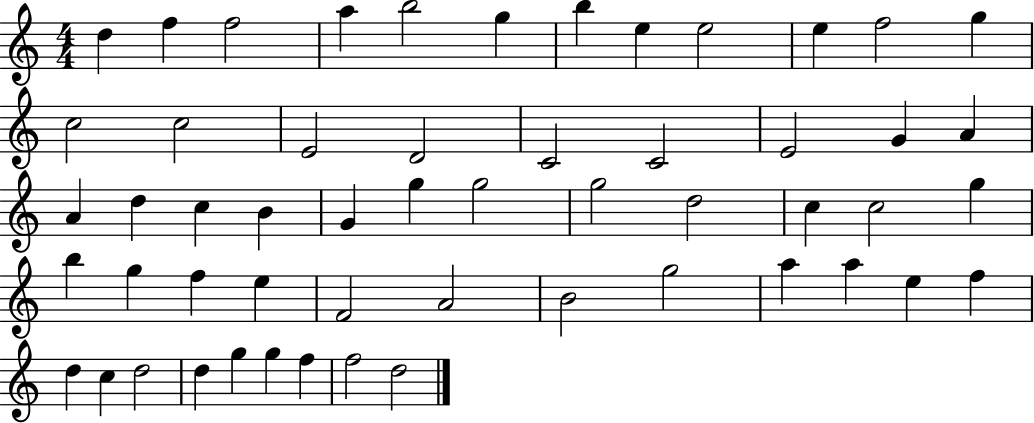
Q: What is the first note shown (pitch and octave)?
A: D5